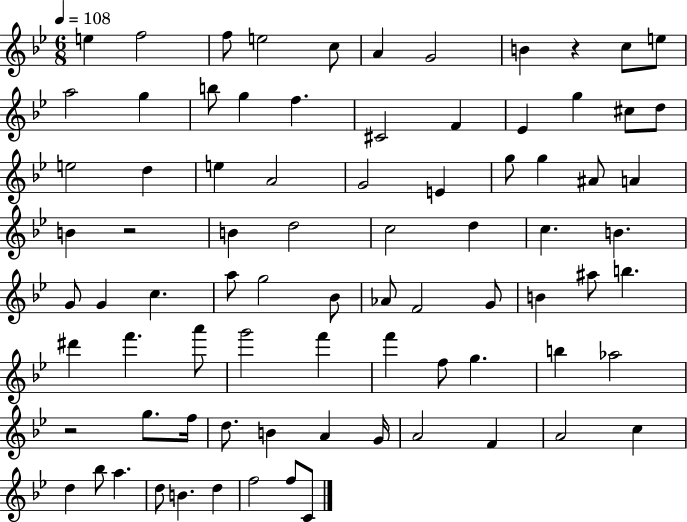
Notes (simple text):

E5/q F5/h F5/e E5/h C5/e A4/q G4/h B4/q R/q C5/e E5/e A5/h G5/q B5/e G5/q F5/q. C#4/h F4/q Eb4/q G5/q C#5/e D5/e E5/h D5/q E5/q A4/h G4/h E4/q G5/e G5/q A#4/e A4/q B4/q R/h B4/q D5/h C5/h D5/q C5/q. B4/q. G4/e G4/q C5/q. A5/e G5/h Bb4/e Ab4/e F4/h G4/e B4/q A#5/e B5/q. D#6/q F6/q. A6/e G6/h F6/q F6/q F5/e G5/q. B5/q Ab5/h R/h G5/e. F5/s D5/e. B4/q A4/q G4/s A4/h F4/q A4/h C5/q D5/q Bb5/e A5/q. D5/e B4/q. D5/q F5/h F5/e C4/e